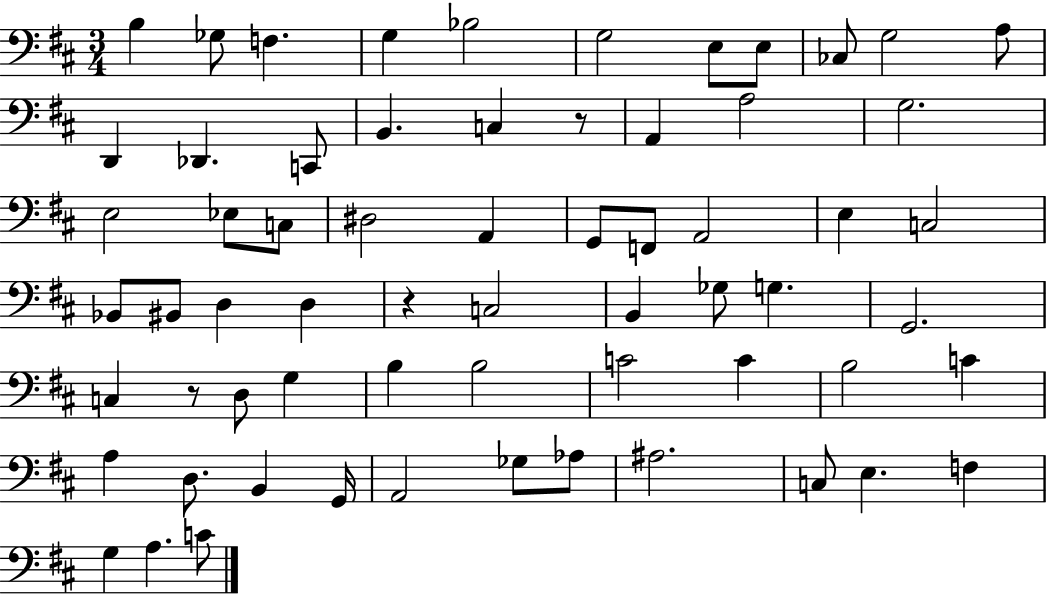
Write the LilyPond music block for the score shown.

{
  \clef bass
  \numericTimeSignature
  \time 3/4
  \key d \major
  b4 ges8 f4. | g4 bes2 | g2 e8 e8 | ces8 g2 a8 | \break d,4 des,4. c,8 | b,4. c4 r8 | a,4 a2 | g2. | \break e2 ees8 c8 | dis2 a,4 | g,8 f,8 a,2 | e4 c2 | \break bes,8 bis,8 d4 d4 | r4 c2 | b,4 ges8 g4. | g,2. | \break c4 r8 d8 g4 | b4 b2 | c'2 c'4 | b2 c'4 | \break a4 d8. b,4 g,16 | a,2 ges8 aes8 | ais2. | c8 e4. f4 | \break g4 a4. c'8 | \bar "|."
}